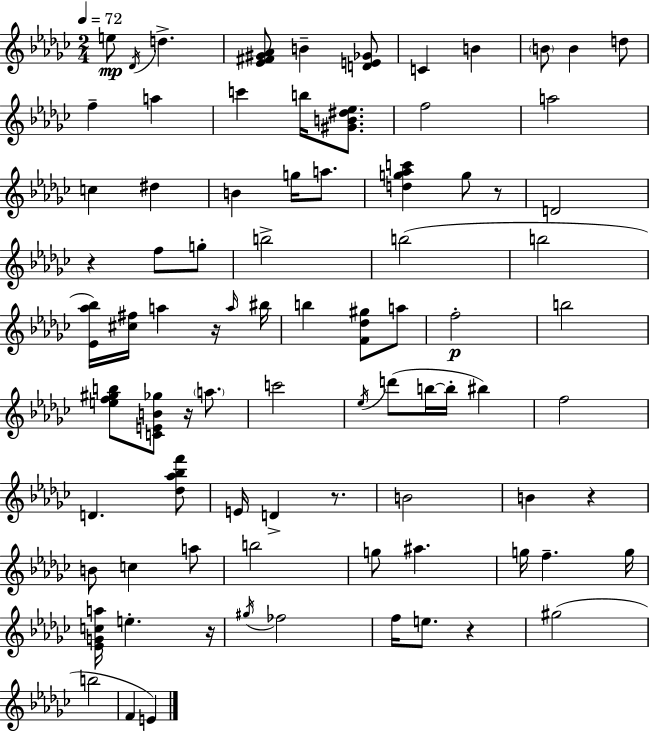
E5/e {Db4/s} D5/q. [Eb4,F#4,G#4,Ab4]/e B4/q [D4,E4,Gb4]/e C4/q B4/q B4/e B4/q D5/e F5/q A5/q C6/q B5/s [G#4,B4,D#5,Eb5]/e. F5/h A5/h C5/q D#5/q B4/q G5/s A5/e. [D5,G5,Ab5,C6]/q G5/e R/e D4/h R/q F5/e G5/e B5/h B5/h B5/h [Eb4,Ab5,Bb5]/s [C#5,F#5]/s A5/q R/s {A5/s} B#5/s B5/q [F4,Db5,G#5]/e A5/e F5/h B5/h [E5,F5,G#5,B5]/e [C4,E4,B4,Gb5]/e R/s A5/e. C6/h {Eb5/s} D6/e B5/s B5/s B#5/q F5/h D4/q. [Db5,Ab5,Bb5,F6]/e E4/s D4/q R/e. B4/h B4/q R/q B4/e C5/q A5/e B5/h G5/e A#5/q. G5/s F5/q. G5/s [Eb4,G4,C5,A5]/s E5/q. R/s {G#5/s} Fb5/h F5/s E5/e. R/q G#5/h B5/h F4/q E4/q